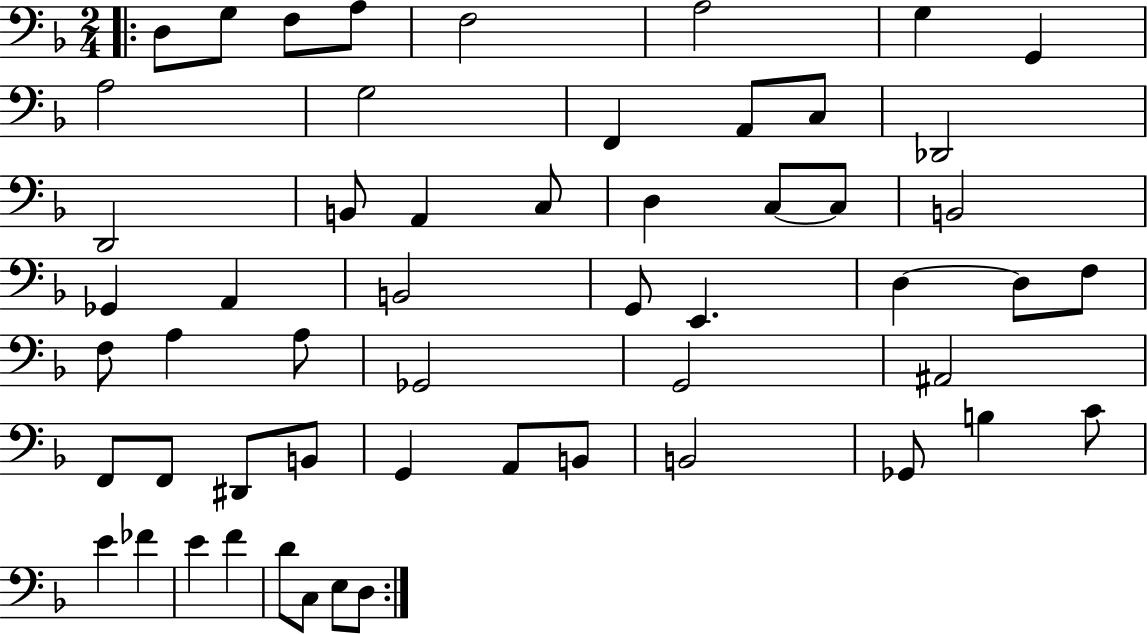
X:1
T:
M:2/4
L:1/8
K:F clef=bass
|: D, G, F, A, | F,4 | A,4 | G,2 G,,2 |
A,4 | G,4 | F,,2 A,, C, | _D,,4 |
D,,4 | =B,, A,,2 C, | D,2 C,- C, | =B,,4 |
_G,,2 A,,2 | =B,,4 | G,, E,,3 | D,2- D, F, |
F, A,2 A, | _G,,4 | G,,4 | ^A,,4 |
F,, F,, ^D,, =B,, | G,,2 A,, =B,, | =B,,4 | _G,, =B,2 C |
E2 _F2 | E2 F2 | D C, E, D, :|